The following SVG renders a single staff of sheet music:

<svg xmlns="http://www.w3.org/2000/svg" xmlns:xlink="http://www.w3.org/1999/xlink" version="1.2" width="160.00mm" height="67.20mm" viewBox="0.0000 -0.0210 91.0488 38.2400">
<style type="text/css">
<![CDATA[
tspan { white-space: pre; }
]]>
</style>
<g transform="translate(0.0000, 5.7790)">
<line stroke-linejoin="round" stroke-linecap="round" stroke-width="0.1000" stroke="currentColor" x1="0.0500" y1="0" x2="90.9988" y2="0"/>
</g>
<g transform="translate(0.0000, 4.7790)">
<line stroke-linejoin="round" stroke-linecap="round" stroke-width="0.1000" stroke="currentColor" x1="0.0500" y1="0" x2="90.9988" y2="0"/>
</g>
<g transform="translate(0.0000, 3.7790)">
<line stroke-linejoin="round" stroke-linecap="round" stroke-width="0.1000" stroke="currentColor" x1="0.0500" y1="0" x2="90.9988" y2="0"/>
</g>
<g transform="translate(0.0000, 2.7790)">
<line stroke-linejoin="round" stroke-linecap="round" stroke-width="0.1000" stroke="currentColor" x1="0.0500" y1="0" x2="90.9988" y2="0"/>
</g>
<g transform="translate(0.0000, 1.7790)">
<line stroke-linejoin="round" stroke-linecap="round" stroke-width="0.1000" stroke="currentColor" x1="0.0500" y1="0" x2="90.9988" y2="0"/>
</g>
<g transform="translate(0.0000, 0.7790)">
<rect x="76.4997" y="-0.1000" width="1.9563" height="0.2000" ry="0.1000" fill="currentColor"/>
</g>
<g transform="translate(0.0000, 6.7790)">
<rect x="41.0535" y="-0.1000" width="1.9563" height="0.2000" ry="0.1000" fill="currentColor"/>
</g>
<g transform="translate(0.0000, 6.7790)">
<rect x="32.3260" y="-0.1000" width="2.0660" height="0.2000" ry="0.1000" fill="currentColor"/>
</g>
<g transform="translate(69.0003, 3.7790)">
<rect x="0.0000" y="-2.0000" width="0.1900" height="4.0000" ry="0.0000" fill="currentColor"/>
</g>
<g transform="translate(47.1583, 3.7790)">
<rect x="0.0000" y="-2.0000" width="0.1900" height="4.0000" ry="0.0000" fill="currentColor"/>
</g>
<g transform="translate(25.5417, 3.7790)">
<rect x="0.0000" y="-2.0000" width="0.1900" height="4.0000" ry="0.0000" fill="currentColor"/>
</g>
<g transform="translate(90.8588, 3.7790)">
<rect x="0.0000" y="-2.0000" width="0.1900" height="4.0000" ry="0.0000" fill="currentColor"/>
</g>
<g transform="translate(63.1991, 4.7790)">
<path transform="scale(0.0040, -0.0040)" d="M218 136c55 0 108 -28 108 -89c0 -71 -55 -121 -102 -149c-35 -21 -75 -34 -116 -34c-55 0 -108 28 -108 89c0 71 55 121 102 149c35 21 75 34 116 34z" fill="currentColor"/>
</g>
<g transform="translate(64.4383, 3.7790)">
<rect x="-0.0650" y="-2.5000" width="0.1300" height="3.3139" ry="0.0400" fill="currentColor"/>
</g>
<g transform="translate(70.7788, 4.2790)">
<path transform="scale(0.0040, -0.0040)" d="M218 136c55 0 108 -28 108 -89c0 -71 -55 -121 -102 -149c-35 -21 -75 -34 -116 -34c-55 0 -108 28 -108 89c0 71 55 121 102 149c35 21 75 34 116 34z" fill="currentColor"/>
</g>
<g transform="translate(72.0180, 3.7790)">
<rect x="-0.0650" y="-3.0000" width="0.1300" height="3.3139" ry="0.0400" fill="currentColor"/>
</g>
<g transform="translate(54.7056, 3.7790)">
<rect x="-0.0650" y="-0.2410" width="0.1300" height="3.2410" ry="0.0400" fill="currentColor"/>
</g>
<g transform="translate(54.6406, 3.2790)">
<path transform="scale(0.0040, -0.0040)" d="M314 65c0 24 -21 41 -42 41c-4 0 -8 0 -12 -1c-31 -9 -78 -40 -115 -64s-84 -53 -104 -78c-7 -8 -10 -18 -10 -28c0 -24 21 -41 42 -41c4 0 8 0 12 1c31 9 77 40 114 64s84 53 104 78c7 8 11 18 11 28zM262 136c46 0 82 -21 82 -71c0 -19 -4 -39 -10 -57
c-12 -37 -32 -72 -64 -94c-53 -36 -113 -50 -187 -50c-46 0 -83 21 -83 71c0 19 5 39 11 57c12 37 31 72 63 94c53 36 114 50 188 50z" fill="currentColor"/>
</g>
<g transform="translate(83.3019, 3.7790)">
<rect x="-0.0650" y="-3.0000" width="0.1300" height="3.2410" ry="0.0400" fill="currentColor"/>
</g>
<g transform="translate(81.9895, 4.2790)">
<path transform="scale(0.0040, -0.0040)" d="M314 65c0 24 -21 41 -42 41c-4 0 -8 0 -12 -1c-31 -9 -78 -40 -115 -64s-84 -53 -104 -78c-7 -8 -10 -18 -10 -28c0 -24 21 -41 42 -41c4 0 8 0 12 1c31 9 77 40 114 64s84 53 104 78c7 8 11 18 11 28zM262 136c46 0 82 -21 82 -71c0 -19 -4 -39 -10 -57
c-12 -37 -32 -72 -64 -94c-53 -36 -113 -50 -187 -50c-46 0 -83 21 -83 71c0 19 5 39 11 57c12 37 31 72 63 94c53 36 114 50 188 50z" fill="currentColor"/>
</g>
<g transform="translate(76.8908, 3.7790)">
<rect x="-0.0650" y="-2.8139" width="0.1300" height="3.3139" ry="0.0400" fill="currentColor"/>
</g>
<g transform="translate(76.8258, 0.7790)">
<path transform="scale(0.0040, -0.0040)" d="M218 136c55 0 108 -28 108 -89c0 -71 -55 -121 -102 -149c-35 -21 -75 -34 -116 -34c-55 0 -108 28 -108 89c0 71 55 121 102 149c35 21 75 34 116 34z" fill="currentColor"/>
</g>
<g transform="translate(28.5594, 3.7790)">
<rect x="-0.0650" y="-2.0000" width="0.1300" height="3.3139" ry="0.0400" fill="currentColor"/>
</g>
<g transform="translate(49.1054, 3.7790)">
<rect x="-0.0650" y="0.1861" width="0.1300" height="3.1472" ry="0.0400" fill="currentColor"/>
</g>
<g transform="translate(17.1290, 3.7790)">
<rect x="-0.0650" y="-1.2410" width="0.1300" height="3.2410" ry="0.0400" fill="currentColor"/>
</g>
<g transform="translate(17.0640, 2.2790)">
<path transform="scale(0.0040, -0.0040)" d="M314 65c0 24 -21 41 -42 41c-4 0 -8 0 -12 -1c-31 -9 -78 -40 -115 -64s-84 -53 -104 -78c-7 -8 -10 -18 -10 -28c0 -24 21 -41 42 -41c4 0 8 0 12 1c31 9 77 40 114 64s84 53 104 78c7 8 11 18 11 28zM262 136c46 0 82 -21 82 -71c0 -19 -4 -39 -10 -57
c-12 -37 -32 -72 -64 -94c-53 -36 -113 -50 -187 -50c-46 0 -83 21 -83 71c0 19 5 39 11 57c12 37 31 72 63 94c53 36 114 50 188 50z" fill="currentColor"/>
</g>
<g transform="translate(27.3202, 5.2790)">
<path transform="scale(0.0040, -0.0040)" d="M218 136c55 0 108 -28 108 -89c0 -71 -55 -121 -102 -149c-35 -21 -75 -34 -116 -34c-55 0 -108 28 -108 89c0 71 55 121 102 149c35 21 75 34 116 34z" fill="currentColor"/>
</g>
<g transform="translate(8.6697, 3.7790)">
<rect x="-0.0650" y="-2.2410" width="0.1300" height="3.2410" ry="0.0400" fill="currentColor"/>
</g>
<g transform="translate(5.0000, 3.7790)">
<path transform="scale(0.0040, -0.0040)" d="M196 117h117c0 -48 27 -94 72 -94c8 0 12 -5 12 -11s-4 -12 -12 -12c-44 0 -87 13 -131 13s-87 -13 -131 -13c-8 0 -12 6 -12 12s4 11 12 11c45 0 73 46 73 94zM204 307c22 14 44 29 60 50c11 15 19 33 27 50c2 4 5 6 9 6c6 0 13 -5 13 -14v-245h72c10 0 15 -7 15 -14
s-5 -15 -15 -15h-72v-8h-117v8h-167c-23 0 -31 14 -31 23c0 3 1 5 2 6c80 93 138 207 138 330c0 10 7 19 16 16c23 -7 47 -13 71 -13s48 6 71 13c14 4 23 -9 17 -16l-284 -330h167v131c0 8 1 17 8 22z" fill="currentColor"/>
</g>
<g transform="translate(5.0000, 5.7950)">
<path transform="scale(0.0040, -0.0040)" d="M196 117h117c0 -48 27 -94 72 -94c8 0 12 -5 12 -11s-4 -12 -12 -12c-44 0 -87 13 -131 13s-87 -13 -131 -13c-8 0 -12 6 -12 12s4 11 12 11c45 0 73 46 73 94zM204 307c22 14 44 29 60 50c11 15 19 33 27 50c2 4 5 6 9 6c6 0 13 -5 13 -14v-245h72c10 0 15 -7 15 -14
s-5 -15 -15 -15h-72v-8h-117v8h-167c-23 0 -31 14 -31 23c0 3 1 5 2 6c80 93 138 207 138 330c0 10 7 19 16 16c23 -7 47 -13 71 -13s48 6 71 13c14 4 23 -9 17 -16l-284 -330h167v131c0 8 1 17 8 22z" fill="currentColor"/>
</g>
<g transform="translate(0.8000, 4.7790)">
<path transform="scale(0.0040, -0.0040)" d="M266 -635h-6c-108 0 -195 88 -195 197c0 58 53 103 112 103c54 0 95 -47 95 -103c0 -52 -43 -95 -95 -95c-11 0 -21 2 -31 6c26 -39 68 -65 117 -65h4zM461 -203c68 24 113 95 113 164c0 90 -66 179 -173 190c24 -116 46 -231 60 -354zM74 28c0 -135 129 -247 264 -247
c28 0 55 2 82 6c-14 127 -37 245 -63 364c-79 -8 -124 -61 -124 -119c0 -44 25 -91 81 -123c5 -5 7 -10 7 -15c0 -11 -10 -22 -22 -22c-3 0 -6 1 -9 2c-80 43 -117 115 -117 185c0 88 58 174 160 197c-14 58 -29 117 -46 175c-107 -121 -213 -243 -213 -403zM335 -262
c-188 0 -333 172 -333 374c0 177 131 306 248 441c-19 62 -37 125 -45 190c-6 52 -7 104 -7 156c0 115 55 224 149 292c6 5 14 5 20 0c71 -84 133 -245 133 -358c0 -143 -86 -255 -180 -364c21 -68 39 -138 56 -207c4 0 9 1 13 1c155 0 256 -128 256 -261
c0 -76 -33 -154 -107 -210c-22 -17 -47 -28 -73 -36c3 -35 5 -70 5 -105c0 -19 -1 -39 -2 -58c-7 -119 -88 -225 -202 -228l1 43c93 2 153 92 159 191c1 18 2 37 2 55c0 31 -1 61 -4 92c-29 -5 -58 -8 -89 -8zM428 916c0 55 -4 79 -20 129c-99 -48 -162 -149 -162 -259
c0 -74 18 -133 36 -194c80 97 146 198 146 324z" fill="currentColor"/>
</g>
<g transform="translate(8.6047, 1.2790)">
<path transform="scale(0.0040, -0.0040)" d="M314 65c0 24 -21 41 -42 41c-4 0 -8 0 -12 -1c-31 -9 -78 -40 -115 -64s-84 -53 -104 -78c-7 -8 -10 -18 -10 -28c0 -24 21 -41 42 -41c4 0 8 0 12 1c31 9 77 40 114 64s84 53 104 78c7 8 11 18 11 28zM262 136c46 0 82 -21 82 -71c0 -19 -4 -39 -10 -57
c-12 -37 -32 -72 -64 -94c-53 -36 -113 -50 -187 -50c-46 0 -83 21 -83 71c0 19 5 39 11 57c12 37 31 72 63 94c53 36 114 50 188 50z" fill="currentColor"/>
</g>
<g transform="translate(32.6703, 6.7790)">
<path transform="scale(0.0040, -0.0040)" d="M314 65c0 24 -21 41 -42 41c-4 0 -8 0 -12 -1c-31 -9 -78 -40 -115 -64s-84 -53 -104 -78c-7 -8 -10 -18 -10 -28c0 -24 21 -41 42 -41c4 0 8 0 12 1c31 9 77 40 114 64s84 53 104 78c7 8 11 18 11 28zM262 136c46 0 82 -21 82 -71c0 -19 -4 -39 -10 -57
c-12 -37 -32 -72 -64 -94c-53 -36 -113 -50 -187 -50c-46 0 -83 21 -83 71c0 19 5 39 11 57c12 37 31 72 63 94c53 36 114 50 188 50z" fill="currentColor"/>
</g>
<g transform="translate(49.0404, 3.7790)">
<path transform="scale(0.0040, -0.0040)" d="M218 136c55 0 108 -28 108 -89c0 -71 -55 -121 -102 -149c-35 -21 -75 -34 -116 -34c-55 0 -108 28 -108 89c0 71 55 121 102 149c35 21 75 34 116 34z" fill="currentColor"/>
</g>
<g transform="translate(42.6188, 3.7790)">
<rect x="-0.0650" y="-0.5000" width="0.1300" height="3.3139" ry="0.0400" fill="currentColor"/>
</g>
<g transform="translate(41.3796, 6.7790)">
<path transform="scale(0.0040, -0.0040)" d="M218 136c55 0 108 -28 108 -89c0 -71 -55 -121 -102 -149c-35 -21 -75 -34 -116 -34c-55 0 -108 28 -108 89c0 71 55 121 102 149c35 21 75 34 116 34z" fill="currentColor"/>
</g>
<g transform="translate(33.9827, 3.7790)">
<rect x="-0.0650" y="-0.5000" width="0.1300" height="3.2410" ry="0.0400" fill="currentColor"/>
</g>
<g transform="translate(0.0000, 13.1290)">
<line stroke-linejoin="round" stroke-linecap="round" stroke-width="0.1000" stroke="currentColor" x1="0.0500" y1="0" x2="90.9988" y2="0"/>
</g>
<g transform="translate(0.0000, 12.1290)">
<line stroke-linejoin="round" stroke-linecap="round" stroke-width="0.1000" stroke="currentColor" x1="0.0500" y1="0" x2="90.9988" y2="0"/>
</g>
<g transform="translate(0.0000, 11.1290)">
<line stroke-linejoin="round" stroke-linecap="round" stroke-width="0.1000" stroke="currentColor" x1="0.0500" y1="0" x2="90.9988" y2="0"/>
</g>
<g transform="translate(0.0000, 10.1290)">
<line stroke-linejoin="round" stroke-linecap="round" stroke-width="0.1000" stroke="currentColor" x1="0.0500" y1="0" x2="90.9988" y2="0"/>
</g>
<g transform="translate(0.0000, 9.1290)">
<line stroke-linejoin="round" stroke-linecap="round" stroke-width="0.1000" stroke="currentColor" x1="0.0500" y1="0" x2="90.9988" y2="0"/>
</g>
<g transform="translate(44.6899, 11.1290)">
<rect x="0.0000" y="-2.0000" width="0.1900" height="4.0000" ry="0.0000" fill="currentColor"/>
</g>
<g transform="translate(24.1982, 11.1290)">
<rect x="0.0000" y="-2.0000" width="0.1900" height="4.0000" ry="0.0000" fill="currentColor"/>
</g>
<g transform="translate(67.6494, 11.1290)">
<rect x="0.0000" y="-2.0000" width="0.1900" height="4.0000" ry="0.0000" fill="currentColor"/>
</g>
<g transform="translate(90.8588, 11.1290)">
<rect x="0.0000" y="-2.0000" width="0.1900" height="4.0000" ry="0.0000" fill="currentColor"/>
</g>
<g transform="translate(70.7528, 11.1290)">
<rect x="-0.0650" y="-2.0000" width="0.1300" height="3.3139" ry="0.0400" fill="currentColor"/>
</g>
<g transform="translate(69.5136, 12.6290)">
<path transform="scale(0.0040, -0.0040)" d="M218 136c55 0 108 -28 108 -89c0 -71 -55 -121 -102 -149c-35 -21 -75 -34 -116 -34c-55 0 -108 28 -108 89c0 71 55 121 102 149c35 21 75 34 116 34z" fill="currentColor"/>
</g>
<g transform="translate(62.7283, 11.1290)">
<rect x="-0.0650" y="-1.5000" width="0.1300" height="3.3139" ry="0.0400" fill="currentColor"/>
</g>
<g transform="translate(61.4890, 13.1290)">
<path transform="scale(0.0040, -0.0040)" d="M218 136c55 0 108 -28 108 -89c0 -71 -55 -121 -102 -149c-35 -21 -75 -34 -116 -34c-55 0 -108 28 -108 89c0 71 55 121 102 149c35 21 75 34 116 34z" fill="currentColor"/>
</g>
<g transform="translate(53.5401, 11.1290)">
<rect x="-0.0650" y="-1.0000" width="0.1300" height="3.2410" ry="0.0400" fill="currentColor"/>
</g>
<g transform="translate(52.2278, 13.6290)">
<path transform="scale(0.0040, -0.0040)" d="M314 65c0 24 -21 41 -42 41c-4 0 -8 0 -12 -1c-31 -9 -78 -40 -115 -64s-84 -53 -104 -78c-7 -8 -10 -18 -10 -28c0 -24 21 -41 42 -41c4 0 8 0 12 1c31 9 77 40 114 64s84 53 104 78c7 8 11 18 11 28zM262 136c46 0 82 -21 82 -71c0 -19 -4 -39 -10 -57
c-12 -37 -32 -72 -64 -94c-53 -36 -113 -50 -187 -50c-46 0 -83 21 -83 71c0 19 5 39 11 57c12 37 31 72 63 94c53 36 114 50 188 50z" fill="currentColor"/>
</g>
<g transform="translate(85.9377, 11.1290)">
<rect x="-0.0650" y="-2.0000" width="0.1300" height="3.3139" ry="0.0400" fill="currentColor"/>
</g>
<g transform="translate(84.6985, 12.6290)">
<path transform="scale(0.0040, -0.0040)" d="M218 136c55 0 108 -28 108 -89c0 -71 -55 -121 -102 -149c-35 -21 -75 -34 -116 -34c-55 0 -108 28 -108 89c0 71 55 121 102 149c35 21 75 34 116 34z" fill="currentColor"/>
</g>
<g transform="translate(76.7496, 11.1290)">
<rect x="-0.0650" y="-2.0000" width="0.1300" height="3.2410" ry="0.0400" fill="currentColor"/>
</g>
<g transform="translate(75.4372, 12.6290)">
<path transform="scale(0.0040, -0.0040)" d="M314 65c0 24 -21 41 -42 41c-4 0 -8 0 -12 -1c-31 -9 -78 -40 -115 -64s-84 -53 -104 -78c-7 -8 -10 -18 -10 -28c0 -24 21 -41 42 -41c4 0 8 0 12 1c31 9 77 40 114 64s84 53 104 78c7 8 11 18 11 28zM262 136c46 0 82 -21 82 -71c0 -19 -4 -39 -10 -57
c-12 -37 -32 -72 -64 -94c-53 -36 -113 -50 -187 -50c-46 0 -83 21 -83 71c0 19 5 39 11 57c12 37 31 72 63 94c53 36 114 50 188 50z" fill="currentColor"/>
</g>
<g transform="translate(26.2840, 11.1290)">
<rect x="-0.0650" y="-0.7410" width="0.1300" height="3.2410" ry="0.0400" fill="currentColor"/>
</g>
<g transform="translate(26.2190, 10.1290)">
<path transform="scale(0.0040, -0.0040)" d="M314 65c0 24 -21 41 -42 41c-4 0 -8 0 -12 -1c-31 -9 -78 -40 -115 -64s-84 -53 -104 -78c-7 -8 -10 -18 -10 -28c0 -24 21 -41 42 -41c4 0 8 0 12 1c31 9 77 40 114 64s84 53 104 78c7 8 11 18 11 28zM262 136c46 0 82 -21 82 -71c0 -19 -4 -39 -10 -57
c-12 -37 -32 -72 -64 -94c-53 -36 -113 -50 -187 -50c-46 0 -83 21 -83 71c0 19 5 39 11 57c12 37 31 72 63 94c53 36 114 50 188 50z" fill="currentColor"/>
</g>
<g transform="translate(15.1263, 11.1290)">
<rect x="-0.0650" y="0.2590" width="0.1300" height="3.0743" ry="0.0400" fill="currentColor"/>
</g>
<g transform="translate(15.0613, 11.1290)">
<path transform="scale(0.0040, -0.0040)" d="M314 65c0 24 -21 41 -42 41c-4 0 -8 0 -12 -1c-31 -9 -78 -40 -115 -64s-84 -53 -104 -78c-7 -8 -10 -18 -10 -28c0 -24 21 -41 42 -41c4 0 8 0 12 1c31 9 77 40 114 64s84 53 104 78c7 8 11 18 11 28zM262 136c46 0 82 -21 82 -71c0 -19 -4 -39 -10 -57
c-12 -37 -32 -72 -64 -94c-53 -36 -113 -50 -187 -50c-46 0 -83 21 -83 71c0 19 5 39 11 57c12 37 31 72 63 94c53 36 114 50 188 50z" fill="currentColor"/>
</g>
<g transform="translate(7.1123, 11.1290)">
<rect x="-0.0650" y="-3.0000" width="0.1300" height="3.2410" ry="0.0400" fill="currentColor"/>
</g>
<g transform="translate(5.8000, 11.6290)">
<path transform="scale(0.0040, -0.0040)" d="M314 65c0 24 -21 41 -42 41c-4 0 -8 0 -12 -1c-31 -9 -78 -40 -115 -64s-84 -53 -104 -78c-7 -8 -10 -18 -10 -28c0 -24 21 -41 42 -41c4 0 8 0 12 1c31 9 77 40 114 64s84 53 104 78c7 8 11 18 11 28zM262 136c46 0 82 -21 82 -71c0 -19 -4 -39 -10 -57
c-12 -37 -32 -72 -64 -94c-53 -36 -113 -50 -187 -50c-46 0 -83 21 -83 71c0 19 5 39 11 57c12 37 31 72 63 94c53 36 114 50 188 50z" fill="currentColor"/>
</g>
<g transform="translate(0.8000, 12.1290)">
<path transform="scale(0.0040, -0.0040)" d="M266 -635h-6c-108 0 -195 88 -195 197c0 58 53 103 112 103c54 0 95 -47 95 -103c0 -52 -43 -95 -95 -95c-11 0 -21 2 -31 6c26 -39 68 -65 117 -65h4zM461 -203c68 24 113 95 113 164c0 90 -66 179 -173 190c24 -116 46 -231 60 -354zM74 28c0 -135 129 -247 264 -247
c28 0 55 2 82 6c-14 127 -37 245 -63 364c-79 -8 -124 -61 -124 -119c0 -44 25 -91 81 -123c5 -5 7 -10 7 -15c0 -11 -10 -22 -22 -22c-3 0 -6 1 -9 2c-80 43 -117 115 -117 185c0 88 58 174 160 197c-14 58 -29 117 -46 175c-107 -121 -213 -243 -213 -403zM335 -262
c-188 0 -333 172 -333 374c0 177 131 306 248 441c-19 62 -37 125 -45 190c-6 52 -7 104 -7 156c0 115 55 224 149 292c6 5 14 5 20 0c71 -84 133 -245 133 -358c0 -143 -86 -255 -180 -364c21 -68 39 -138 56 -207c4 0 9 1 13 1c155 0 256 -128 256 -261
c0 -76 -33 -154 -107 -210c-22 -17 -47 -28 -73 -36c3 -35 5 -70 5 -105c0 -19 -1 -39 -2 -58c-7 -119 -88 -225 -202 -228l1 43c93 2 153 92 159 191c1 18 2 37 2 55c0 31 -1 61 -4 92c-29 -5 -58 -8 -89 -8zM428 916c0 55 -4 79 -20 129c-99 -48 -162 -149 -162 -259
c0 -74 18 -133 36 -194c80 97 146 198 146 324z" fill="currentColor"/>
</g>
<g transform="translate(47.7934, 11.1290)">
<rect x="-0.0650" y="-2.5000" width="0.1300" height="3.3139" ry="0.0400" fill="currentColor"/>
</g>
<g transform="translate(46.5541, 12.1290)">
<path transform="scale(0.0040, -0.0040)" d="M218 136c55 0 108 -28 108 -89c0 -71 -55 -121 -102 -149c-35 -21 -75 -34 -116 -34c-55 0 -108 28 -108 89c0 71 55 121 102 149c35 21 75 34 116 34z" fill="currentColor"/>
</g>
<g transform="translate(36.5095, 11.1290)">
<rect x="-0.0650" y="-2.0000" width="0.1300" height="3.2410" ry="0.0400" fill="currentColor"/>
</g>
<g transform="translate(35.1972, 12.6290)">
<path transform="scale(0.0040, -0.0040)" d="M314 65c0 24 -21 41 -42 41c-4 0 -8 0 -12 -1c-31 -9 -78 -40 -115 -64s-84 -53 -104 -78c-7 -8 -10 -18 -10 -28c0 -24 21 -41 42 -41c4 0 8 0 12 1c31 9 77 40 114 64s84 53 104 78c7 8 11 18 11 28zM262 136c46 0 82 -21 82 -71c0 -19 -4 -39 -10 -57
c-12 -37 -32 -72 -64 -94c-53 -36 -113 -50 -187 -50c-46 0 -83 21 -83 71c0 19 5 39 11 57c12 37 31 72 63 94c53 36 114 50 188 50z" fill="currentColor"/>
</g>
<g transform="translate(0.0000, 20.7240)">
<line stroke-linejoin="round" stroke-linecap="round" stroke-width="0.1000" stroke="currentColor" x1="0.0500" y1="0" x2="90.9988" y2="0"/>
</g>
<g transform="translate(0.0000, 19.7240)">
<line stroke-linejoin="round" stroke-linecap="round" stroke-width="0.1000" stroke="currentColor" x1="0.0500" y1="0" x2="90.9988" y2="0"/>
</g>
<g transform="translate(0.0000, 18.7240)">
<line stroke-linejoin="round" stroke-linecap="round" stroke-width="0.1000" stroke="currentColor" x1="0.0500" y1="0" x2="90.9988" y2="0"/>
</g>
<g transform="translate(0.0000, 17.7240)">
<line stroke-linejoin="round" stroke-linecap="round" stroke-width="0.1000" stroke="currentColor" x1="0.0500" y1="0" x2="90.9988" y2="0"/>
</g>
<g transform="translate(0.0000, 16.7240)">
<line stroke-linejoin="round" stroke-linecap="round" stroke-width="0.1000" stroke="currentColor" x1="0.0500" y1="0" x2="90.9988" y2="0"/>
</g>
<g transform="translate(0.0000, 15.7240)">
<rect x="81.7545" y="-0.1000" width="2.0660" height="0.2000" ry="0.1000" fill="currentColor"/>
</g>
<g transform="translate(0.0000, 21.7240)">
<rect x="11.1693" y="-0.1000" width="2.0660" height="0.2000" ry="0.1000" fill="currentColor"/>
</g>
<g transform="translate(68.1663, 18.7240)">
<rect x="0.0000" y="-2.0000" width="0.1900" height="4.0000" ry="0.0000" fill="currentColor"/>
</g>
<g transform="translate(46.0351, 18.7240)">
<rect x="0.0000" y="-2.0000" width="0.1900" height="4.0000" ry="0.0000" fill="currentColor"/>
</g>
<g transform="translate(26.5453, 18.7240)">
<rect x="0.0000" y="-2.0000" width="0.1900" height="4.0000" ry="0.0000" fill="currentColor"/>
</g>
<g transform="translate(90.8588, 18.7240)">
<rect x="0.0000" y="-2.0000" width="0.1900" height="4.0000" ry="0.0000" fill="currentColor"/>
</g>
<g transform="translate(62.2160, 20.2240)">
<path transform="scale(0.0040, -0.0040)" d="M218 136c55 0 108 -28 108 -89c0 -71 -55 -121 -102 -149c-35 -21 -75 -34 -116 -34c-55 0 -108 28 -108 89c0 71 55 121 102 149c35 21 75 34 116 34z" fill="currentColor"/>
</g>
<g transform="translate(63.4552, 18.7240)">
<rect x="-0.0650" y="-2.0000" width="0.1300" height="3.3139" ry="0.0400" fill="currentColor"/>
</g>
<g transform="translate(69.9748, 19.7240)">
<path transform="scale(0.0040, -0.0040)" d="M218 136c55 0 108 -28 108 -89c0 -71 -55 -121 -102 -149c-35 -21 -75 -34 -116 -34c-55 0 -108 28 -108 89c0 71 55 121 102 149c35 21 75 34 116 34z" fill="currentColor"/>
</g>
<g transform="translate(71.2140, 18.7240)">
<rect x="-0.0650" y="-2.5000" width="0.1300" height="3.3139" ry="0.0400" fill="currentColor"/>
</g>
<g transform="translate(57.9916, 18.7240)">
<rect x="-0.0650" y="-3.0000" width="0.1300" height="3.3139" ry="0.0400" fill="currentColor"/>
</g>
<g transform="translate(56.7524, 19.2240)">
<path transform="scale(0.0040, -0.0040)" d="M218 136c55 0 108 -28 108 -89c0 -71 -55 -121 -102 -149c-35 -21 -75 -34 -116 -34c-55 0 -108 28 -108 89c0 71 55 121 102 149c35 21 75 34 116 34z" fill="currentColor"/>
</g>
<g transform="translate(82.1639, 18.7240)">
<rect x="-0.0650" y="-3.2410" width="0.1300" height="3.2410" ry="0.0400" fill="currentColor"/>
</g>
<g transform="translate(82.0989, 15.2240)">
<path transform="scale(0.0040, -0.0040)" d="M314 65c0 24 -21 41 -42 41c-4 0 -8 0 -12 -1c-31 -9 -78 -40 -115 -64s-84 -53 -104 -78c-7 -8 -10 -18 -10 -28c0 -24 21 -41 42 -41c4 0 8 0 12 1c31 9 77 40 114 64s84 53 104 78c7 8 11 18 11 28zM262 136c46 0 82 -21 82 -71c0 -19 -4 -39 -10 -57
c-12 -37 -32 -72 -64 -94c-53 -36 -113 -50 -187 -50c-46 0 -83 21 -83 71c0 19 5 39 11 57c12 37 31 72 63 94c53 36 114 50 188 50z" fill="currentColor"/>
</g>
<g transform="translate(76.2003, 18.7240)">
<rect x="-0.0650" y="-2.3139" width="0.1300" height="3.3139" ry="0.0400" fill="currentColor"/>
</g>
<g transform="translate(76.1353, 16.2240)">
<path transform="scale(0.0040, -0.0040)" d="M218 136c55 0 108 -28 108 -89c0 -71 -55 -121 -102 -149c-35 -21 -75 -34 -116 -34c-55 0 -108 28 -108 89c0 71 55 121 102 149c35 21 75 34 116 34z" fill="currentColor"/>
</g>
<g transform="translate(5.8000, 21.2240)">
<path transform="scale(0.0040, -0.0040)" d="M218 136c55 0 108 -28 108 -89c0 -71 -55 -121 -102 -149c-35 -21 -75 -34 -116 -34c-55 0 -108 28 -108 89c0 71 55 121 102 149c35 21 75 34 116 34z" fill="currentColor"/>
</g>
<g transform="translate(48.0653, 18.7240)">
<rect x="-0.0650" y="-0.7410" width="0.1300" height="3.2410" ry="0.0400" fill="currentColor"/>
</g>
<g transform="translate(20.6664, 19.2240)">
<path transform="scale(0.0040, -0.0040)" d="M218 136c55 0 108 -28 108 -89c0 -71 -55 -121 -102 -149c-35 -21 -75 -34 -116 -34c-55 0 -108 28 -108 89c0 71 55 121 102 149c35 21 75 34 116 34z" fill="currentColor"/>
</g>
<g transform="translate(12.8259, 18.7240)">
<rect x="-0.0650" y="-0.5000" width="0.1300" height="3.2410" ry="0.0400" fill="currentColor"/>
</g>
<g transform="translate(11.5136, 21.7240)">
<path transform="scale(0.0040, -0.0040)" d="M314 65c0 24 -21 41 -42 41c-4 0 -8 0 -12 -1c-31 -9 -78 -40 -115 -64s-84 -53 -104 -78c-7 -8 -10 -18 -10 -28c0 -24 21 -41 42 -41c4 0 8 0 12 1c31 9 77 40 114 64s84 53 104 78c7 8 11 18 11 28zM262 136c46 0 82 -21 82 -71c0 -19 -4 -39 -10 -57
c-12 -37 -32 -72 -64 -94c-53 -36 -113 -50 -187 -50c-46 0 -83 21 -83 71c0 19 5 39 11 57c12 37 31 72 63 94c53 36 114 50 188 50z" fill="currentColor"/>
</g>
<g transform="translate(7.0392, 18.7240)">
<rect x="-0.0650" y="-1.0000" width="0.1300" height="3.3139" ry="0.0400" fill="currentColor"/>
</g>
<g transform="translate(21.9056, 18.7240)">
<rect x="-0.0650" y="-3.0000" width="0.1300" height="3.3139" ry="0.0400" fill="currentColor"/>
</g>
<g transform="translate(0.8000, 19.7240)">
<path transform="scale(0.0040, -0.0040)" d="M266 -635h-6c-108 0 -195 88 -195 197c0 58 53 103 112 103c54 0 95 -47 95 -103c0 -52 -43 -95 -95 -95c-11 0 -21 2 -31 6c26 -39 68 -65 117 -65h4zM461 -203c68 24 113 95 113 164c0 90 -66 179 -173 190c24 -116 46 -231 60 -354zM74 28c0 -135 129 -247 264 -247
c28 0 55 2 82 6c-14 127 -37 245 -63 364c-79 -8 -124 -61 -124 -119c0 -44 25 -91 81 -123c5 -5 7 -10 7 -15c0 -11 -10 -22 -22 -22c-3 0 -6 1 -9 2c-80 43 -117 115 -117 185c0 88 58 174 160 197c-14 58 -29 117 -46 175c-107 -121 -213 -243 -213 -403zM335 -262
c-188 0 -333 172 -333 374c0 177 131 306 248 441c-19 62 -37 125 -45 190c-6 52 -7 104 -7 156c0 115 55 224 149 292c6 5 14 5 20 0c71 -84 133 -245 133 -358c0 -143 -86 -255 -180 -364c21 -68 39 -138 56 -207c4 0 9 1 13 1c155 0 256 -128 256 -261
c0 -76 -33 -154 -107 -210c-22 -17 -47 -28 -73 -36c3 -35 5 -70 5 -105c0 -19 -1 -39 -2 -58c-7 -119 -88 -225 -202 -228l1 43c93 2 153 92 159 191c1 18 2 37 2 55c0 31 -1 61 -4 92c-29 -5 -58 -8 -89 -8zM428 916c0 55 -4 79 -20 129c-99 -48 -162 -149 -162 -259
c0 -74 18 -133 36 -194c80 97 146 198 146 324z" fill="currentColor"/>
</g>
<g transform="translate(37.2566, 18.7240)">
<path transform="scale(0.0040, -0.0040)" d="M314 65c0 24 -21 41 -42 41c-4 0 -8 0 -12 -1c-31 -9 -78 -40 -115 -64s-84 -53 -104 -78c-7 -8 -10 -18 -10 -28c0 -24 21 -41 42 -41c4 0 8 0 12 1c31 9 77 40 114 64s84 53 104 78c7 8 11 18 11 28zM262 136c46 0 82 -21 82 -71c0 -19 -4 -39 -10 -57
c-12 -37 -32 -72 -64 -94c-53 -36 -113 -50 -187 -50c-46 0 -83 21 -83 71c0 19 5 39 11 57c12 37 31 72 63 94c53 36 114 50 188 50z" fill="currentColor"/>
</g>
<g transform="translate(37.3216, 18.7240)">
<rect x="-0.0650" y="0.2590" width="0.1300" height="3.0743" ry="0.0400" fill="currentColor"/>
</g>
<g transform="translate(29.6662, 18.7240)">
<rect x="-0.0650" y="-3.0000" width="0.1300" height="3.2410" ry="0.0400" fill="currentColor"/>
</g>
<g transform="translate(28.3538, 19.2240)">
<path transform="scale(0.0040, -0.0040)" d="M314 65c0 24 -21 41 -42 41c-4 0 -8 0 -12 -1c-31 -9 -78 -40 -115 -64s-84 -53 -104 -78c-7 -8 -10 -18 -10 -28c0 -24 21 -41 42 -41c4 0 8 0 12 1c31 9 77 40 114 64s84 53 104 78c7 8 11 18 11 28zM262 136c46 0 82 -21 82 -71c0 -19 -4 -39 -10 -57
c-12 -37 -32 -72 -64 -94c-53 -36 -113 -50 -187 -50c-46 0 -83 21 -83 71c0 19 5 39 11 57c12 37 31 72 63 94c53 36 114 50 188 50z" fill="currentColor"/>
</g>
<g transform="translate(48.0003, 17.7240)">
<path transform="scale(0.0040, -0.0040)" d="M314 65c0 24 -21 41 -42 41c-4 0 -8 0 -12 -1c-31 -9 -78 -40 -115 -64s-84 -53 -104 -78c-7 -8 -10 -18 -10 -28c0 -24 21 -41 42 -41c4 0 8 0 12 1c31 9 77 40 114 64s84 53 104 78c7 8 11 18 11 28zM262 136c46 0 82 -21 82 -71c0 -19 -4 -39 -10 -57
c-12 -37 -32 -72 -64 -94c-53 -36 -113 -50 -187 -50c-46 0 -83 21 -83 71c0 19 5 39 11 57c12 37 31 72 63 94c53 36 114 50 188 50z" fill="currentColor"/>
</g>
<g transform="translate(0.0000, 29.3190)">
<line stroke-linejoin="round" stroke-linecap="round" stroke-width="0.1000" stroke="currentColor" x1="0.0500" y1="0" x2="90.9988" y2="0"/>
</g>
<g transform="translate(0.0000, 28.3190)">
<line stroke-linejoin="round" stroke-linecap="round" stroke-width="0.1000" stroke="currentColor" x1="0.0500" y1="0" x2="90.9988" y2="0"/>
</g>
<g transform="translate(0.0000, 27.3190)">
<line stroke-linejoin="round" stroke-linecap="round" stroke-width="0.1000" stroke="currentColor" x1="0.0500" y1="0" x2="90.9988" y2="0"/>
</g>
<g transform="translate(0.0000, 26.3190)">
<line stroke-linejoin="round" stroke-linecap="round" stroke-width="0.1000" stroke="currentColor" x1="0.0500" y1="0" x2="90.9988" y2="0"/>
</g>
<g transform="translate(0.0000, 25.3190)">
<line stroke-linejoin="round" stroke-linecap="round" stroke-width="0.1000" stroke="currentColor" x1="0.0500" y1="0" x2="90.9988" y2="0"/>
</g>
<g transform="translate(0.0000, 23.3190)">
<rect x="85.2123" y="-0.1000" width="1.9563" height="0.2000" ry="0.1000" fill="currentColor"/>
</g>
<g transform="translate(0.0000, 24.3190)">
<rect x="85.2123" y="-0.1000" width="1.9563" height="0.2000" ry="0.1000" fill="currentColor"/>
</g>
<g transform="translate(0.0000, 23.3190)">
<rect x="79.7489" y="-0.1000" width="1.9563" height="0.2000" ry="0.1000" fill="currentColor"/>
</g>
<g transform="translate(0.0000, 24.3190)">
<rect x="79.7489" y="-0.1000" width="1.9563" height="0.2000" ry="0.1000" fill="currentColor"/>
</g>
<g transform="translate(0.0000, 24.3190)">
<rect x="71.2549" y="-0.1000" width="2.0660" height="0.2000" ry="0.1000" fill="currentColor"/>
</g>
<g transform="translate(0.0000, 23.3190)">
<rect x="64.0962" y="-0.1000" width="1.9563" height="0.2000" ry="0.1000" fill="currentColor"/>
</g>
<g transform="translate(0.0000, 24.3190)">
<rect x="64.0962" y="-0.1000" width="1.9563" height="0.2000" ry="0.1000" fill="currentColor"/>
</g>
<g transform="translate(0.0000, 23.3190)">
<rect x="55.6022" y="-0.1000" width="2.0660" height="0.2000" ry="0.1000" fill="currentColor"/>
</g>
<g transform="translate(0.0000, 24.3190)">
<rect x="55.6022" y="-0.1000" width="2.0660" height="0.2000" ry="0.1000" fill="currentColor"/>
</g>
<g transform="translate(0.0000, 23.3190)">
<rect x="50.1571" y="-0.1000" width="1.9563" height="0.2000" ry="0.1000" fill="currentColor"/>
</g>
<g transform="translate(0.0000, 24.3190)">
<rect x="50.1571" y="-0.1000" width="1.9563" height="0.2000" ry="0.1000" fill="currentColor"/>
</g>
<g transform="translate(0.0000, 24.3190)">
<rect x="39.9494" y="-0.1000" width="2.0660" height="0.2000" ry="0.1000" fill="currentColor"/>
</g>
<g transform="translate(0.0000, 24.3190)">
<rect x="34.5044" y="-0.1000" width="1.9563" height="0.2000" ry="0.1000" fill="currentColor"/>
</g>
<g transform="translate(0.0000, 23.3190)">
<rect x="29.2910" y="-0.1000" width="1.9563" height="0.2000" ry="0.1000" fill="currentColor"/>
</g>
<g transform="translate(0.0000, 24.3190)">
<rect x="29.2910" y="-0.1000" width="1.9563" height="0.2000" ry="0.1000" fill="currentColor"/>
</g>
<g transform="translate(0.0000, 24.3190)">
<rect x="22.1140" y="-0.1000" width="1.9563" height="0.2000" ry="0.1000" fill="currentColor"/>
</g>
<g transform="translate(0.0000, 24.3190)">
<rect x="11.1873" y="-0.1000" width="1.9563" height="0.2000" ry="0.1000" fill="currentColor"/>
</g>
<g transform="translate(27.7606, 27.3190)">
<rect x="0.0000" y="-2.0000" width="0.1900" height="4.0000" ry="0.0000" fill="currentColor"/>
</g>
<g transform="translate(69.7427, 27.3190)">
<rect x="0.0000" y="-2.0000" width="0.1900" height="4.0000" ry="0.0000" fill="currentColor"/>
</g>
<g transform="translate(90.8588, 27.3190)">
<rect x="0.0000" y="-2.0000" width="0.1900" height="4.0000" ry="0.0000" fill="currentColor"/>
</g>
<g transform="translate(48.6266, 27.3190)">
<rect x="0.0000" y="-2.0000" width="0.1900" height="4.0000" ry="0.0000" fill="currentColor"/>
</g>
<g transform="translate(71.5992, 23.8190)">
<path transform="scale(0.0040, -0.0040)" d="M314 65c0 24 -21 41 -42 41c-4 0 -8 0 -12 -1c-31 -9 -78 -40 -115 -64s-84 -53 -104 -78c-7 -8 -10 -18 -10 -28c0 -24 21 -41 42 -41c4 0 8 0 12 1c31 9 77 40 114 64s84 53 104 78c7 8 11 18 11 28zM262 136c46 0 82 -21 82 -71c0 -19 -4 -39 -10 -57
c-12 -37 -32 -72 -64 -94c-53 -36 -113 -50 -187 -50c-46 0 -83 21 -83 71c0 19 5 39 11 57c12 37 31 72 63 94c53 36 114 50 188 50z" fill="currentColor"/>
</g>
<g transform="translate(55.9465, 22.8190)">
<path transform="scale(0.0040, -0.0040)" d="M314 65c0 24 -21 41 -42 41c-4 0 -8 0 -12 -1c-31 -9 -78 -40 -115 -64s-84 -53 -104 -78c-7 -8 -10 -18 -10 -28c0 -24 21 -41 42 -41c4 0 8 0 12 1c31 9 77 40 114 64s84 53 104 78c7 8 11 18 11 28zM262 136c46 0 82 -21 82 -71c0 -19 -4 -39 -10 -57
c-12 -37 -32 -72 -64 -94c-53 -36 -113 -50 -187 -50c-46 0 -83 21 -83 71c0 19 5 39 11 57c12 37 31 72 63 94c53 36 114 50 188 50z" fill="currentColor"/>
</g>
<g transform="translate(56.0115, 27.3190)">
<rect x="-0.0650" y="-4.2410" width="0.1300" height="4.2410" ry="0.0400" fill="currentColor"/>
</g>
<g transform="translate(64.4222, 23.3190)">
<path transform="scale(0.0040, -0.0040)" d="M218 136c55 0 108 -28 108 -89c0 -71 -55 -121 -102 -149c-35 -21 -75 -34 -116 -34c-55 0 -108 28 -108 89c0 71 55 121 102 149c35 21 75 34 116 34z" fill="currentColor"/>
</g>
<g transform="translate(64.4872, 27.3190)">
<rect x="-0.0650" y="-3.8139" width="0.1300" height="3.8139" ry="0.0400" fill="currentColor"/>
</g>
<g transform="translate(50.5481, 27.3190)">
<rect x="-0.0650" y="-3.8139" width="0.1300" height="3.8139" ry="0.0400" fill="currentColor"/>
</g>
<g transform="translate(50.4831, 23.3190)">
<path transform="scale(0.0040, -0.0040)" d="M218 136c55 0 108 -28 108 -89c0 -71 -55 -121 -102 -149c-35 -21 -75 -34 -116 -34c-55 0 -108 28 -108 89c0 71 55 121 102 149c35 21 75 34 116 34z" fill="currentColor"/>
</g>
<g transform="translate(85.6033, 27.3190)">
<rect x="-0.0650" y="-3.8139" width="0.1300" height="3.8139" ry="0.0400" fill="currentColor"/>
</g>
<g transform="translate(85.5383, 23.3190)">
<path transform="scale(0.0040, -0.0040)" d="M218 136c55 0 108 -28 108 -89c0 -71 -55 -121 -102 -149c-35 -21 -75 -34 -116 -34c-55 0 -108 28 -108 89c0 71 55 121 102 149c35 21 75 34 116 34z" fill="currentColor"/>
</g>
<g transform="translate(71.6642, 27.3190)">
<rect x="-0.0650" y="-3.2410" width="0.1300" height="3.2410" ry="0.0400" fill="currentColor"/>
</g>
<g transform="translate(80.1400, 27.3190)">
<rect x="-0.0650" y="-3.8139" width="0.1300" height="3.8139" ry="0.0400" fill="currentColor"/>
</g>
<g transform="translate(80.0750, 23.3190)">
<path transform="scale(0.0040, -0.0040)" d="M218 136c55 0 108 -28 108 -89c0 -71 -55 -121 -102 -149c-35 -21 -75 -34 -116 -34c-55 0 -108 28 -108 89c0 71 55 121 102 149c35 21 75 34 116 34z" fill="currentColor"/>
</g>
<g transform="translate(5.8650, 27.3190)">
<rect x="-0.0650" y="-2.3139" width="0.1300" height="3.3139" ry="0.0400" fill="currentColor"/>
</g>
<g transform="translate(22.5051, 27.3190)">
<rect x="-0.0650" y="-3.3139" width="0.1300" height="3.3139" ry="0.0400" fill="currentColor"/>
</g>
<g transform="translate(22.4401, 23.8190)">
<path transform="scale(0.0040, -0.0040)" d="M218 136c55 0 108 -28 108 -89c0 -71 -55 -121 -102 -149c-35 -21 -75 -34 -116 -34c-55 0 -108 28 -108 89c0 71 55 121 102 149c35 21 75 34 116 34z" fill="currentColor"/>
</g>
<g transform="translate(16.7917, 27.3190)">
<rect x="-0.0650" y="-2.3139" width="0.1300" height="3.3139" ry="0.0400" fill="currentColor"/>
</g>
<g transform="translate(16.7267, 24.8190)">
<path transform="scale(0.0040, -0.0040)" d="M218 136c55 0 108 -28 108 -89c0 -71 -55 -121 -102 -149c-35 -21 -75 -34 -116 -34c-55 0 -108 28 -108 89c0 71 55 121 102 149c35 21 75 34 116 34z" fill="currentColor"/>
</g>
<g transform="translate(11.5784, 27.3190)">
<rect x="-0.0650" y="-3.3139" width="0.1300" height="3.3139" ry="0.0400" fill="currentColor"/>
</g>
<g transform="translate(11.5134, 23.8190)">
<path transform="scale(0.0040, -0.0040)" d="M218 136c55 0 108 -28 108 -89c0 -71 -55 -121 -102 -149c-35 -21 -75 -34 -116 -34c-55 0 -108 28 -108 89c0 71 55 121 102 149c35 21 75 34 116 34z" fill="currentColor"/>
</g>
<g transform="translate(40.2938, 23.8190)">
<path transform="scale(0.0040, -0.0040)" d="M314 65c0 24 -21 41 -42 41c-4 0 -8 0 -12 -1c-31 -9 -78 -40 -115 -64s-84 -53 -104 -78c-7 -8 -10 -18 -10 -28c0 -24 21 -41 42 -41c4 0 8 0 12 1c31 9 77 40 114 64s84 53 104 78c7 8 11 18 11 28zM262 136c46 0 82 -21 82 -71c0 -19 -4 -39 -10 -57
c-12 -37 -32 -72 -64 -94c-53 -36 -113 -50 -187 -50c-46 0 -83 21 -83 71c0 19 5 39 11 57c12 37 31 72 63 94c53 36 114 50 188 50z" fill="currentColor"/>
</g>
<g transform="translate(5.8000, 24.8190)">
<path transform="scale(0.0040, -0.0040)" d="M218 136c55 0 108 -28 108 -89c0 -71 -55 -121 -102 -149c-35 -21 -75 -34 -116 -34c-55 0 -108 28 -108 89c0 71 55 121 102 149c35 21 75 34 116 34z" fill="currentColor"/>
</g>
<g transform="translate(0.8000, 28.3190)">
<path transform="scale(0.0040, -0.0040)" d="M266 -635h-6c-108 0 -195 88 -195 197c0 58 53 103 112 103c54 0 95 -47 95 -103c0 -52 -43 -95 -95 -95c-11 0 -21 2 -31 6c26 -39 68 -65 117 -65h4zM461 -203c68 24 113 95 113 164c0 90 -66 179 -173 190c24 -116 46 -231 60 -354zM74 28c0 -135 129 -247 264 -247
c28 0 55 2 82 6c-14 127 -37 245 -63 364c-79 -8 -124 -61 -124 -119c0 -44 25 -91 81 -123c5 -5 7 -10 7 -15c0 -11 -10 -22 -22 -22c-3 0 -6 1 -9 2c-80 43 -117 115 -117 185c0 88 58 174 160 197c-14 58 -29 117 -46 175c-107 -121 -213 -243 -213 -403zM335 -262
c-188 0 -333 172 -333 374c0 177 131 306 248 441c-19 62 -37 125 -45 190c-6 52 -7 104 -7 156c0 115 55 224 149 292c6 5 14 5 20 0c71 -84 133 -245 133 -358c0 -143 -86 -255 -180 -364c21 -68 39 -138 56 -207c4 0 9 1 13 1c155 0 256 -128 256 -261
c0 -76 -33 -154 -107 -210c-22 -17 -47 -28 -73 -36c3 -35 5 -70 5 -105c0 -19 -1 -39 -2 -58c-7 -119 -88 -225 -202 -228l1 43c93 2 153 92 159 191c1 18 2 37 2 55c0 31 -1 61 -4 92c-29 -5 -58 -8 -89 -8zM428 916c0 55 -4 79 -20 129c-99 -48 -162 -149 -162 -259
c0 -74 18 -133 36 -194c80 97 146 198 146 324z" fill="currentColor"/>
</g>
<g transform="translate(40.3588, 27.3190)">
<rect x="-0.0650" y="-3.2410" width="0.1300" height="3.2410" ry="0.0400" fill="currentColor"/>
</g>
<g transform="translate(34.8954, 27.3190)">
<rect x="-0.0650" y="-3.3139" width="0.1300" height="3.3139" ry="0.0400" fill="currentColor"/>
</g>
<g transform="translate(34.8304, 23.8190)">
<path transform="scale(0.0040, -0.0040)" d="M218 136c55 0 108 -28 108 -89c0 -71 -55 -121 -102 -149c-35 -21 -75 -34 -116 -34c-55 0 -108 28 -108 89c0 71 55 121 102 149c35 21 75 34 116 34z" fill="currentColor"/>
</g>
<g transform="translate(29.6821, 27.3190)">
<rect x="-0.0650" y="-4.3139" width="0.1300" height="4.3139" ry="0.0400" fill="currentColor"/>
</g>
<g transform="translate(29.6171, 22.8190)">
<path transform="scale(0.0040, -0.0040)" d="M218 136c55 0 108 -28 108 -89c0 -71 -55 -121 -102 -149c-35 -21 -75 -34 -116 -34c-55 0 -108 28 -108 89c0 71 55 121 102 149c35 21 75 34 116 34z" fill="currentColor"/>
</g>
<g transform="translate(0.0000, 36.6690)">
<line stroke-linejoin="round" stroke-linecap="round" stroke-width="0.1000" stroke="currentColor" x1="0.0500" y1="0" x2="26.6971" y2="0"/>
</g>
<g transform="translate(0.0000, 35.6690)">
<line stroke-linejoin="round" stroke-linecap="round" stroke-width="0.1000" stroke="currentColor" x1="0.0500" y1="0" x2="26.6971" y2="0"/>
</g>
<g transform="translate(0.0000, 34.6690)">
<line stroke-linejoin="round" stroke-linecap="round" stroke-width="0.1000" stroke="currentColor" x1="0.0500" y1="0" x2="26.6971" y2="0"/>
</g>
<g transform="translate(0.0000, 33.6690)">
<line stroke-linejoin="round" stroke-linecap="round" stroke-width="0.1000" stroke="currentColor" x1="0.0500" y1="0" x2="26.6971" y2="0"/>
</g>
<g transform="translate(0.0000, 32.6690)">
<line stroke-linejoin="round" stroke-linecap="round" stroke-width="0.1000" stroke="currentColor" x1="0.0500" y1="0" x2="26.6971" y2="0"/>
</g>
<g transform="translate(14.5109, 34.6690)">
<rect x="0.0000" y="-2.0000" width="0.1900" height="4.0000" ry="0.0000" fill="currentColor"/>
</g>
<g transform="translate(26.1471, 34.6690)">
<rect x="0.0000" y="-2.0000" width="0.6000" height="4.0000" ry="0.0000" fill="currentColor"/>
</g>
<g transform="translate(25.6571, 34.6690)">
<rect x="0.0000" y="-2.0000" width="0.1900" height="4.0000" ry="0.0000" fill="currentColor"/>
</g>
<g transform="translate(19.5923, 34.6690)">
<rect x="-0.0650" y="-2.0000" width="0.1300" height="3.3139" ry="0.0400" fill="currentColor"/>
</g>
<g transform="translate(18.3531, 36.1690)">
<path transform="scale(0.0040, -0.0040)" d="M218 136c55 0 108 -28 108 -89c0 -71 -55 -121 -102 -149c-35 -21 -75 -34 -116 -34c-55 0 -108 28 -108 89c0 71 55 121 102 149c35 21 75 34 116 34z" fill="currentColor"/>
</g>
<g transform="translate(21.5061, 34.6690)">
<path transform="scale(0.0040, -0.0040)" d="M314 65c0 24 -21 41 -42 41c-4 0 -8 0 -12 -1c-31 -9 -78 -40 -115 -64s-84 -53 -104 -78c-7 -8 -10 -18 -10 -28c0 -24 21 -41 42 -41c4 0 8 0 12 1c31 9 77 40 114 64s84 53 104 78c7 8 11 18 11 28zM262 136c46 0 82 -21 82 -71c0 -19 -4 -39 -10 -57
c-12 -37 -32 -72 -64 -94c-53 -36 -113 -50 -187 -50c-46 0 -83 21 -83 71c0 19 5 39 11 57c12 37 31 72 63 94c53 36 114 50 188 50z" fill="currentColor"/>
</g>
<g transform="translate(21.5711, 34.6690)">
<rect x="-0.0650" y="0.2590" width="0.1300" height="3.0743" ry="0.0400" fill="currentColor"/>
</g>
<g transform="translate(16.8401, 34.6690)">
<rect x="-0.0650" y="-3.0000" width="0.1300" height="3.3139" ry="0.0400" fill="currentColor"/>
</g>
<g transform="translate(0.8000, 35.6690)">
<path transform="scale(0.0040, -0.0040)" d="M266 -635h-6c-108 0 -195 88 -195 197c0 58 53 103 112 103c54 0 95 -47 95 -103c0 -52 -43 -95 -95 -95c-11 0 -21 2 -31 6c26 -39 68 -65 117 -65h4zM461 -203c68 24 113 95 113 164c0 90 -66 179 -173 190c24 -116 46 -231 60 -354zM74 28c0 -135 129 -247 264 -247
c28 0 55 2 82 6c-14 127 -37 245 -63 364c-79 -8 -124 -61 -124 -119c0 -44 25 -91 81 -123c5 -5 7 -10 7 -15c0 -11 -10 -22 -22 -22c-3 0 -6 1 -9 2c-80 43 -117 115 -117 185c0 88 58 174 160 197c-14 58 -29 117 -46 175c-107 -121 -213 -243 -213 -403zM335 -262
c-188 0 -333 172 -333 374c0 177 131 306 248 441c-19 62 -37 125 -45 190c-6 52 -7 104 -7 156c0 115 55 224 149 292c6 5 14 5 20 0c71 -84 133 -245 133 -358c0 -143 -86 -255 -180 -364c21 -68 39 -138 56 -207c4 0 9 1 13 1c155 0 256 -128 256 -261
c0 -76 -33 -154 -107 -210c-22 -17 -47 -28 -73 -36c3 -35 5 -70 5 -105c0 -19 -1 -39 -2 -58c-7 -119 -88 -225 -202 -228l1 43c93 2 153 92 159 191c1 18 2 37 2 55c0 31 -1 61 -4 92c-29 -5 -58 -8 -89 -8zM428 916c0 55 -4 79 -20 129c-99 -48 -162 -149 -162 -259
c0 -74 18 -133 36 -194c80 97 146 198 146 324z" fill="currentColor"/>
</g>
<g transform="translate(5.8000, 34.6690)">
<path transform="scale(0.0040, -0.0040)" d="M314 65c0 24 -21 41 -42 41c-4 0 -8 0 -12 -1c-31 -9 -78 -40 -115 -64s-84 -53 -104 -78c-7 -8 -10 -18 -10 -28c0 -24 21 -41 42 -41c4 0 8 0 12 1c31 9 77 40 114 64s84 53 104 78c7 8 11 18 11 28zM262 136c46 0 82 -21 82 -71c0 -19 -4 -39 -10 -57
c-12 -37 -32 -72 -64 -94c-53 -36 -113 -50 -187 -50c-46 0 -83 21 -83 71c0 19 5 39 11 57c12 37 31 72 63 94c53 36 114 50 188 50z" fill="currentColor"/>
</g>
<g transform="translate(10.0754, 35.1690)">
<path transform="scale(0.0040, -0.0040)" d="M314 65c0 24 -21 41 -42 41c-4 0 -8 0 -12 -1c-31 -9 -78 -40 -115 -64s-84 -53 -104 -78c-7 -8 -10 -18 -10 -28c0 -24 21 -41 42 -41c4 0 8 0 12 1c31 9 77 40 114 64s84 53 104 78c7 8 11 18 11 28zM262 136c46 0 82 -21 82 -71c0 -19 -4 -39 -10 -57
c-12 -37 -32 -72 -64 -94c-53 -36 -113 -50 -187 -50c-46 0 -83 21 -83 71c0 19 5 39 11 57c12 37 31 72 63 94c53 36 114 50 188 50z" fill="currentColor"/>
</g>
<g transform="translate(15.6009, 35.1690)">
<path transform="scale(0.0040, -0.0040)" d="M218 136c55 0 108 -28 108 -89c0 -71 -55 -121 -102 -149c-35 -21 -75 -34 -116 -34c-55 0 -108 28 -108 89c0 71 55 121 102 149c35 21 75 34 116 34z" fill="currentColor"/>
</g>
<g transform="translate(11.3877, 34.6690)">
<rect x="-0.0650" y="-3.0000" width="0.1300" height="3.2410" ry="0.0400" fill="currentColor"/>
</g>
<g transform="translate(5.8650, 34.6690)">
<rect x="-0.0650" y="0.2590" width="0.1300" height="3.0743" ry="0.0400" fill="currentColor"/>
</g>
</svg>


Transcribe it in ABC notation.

X:1
T:
M:4/4
L:1/8
K:C
g4 e4 | F2 C4 C2 | B2 c4 G2 | A2 a2 A4 |
A4 B4 | d4 F4 | G2 D4 E2 | F2 F4 F2 |
D2 C4 A2 | A4 B4 | d4 A2 F2 | G2 g2 b4 |
g2 b2 g2 b2 | d'2 b2 b4 | c'2 d'4 c'2 | b4 c'2 c'2 |
B4 A4 | A2 F2 B4 |]